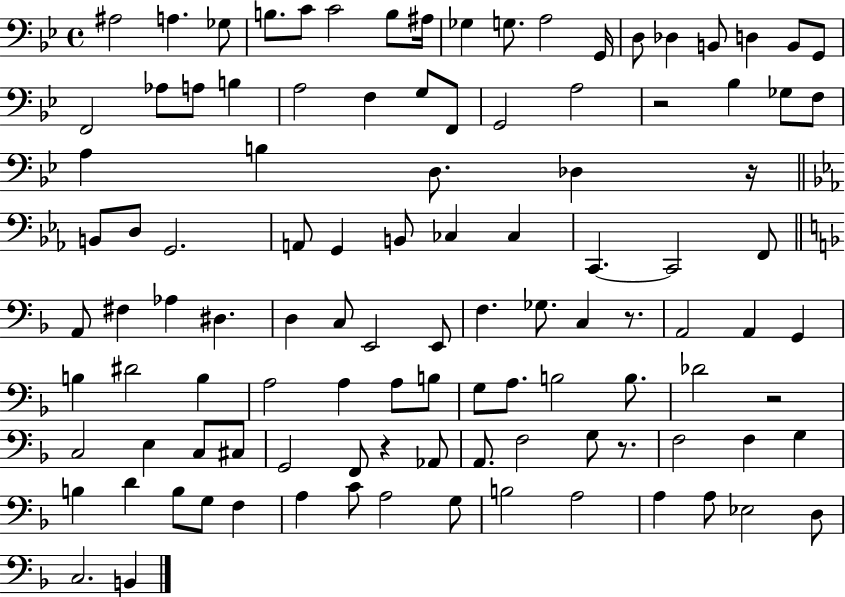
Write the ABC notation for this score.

X:1
T:
M:C
L:1/8
K:Bb clef=bass
^A,4 =A,3 _G, | =B,3/2 C C4 =B, ^A,/2 | _G,2 =G,3/2 A,4 =G,,/2 | D, _D,2 =B,, =D,2 =B,, G,, |
F,,4 _A, =A, =B,2 | A,4 F,2 G, F,, | G,,4 A,4 | z4 B,2 _G, F, |
A,2 =B,2 D,3/2 _D,2 z/2 ||
K:Cm clef=bass
=B,, D, G,,6 | =A,, G,,2 =B,, _C,2 _C,2 | C,,3- C,,4 F,, ||
K:F clef=bass
A,, ^F,2 _A,2 ^D,3 | D,2 C, E,,4 E,, | F,3 _G,3/2 C,2 z3/2 | A,,4 A,,2 G,,2 |
=B,2 ^D4 =B,2 | A,4 A,2 A, =B, | G, A,3/2 =B,4 =B,3/2 | _D4 z4 |
C,4 E,2 C, ^C, | G,,4 F,, z2 _A,, | A,,3/2 F,4 G, z3/2 | F,4 F,2 G,2 |
=B,2 D2 =B, G, F,2 | A,2 C A,4 G, | =B,4 A,4 | A,2 A, _E,4 D, |
C,6 =B,,2 |]